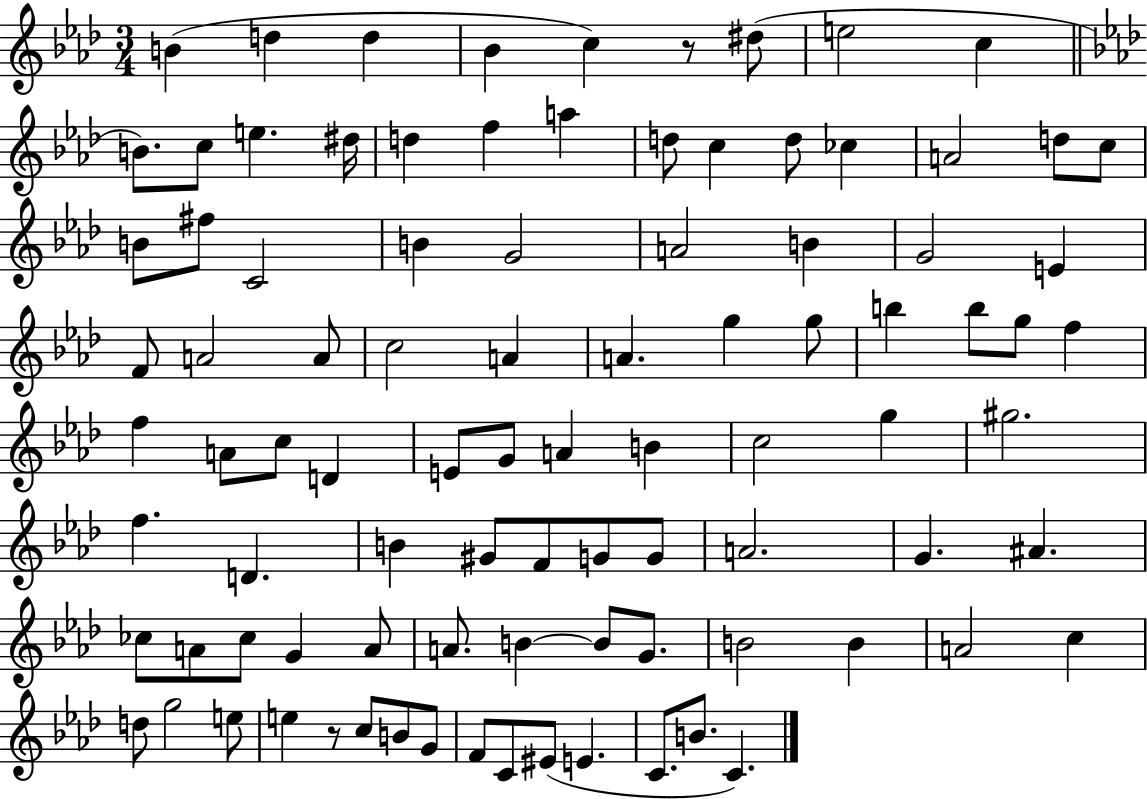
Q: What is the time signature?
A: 3/4